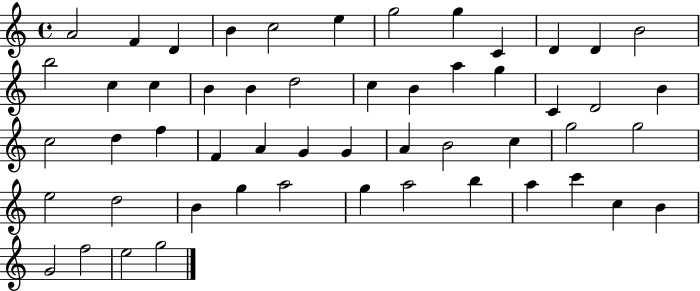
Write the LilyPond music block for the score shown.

{
  \clef treble
  \time 4/4
  \defaultTimeSignature
  \key c \major
  a'2 f'4 d'4 | b'4 c''2 e''4 | g''2 g''4 c'4 | d'4 d'4 b'2 | \break b''2 c''4 c''4 | b'4 b'4 d''2 | c''4 b'4 a''4 g''4 | c'4 d'2 b'4 | \break c''2 d''4 f''4 | f'4 a'4 g'4 g'4 | a'4 b'2 c''4 | g''2 g''2 | \break e''2 d''2 | b'4 g''4 a''2 | g''4 a''2 b''4 | a''4 c'''4 c''4 b'4 | \break g'2 f''2 | e''2 g''2 | \bar "|."
}